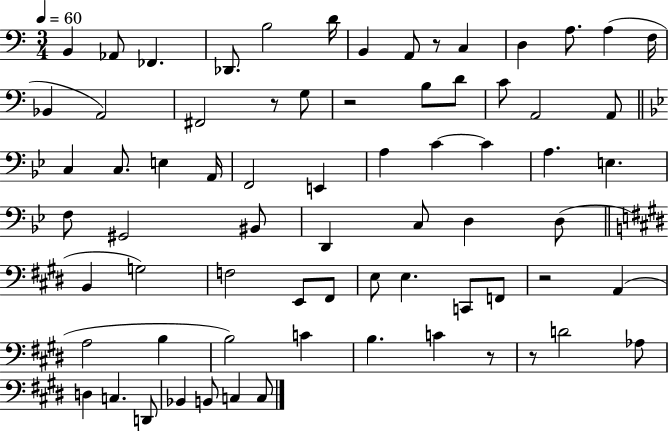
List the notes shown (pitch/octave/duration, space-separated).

B2/q Ab2/e Fb2/q. Db2/e. B3/h D4/s B2/q A2/e R/e C3/q D3/q A3/e. A3/q F3/s Bb2/q A2/h F#2/h R/e G3/e R/h B3/e D4/e C4/e A2/h A2/e C3/q C3/e. E3/q A2/s F2/h E2/q A3/q C4/q C4/q A3/q. E3/q. F3/e G#2/h B#2/e D2/q C3/e D3/q D3/e B2/q G3/h F3/h E2/e F#2/e E3/e E3/q. C2/e F2/e R/h A2/q A3/h B3/q B3/h C4/q B3/q. C4/q R/e R/e D4/h Ab3/e D3/q C3/q. D2/e Bb2/q B2/e C3/q C3/e